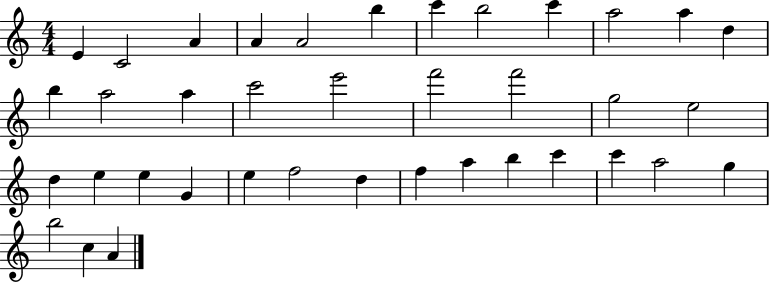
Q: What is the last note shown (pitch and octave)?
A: A4